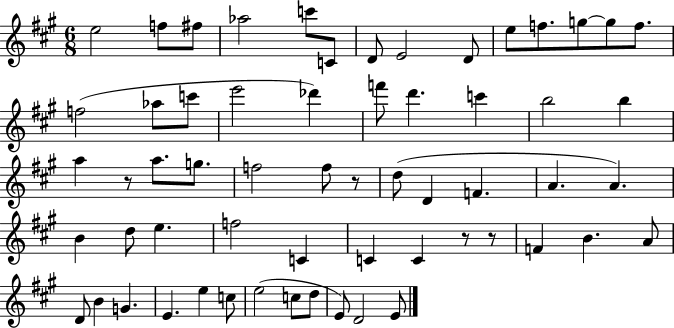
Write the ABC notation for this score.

X:1
T:
M:6/8
L:1/8
K:A
e4 =f ^f | _a4 =c' =C | D E4 D | e =f3/2 =g- =g =f3/2 |
(=f4 _a =c' | e'4 _d'2) | =f' d'3 =c'2 | b4 b2 |
a2 z a3/2 =g3/2 | =f4 =f z | (d D2 =F3 | A3 A3) |
B2 d e3 | =f4 =C2 | =C2 =C2 z z | =F2 B3 A |
D B2 =G3 | E3 e2 =c | (e4 =c d | E) D4 E |]